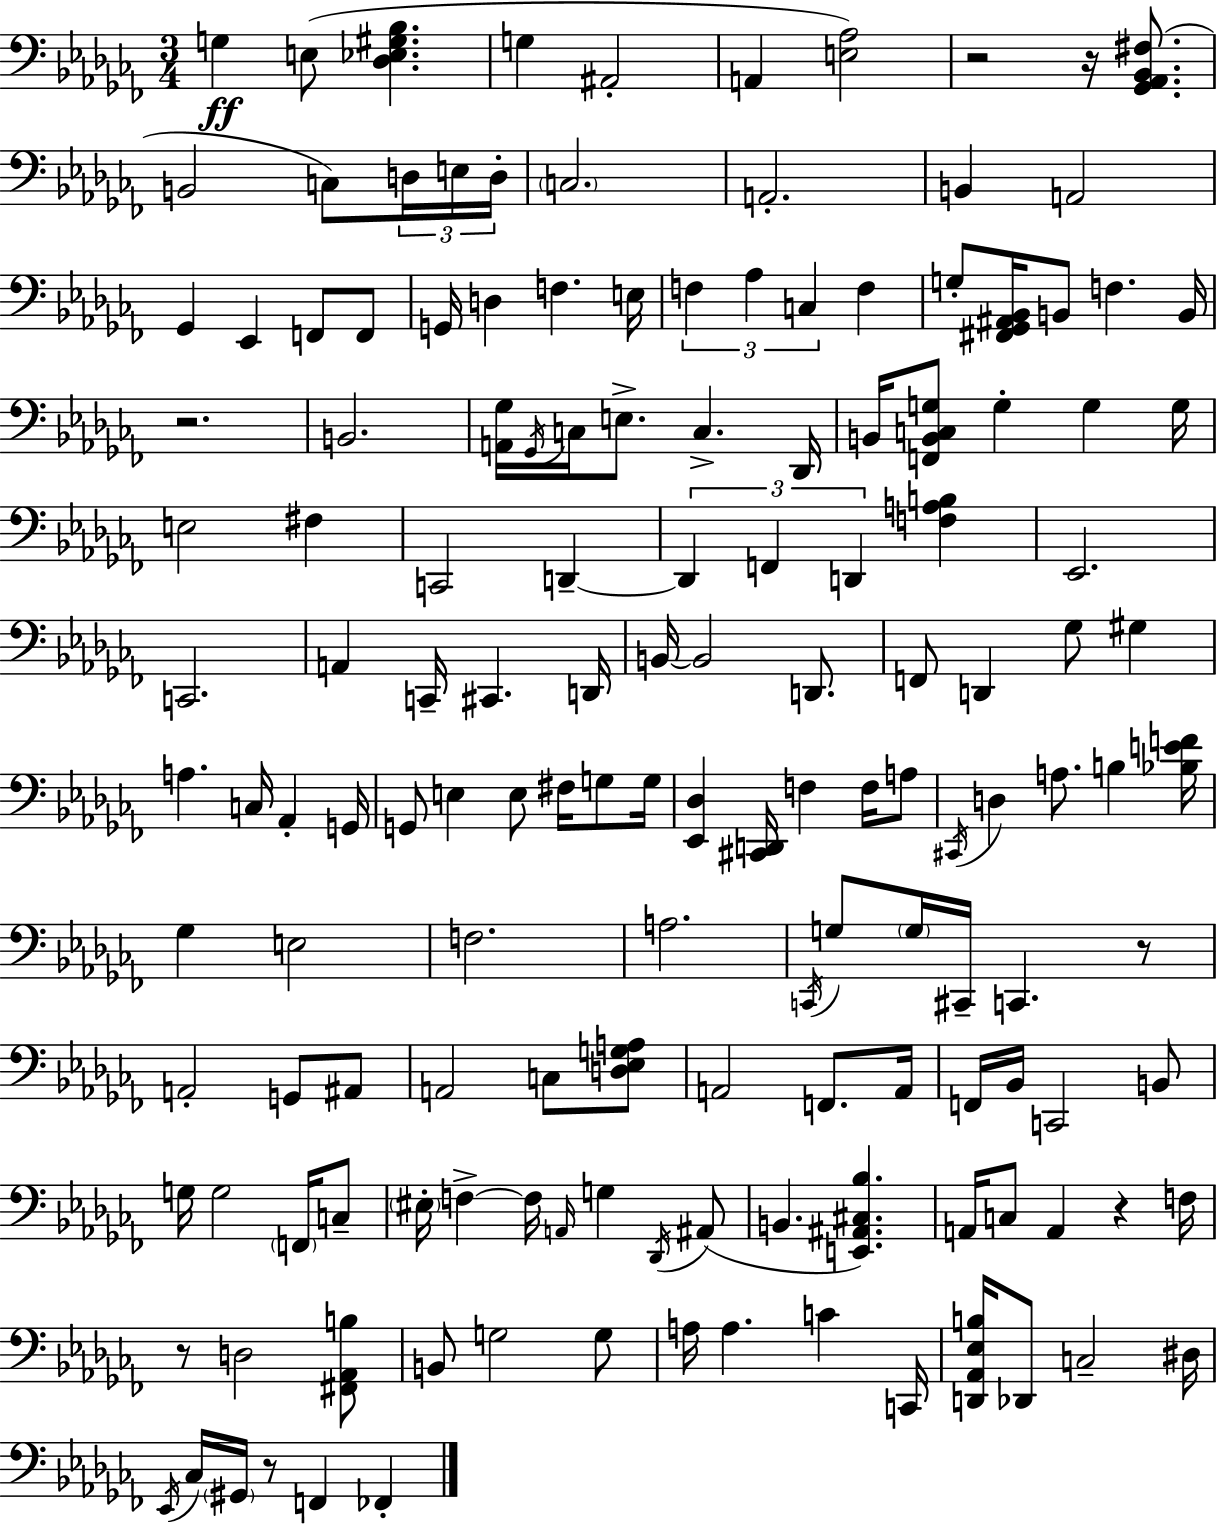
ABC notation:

X:1
T:
M:3/4
L:1/8
K:Abm clef=bass
!ff!=G,2 (=E, [D,_E,^G,B,]3 | =G,2 .^A,,4 | =A,,2 [=E,_A,]4) | z4 z/2 ([G,,A,,B,,^F,]3/2 |
=B,,4 =C,) (3=D,/2 =E,/2 .=D,/2 | =C,6 | .=A,,6 | =B,,2 =A,,4 |
G,,2 E,,2 =F,, =F,, | =G,,/2 =D,2 =F,3 =E,/2 | (3=F,2 A,2 =C,2 =F,2 | .=G, [^F,,_G,,^A,,B,,]/2 =B,, =F,3 =B,,/2 |
z6 | =B,,6 | [=A,,G,]/2 {/G,,/2} =C,/2 !accent!=E,3/2 !accent!=C,3 D,,/2 | =B,,/2 [=F,,=B,,=C,=G,] .=G,2 =G,2 =G,/2 |
=E,4 ^F,2 | =C,,4 !tenuto!=D,,2- | (3=D,,2 =F,,2 =D,,2 [=F,=A,=B,]2 | E,,6 |
=C,,6 | =A,,2 !tenuto!=C,,/2 ^C,,3 =D,,/2 | =B,,/2- =B,,4 =D,,3/2 | =F,, =D,,2 G, ^G,2 |
=A,3 =C,/2 ._A,,2 =G,,/2 | =G,, =E,2 =E, ^F,/2 =G, =G,/2 | [E,,D,]2 [^C,,=D,,]/2 =F,2 =F,/2 =A, | {/^C,,/2} =D,2 =A,3/2 =B,2 [_B,=E=F]/2 |
G,2 =E,4 | =F,6 | =A,6 | {/=C,,/2} =G, =G,/2 !tenuto!^C,,/2 =C,,3 z |
.=A,,4 =G,, ^A,, | =A,,4 =C, [=D,E,=G,=A,] | =A,,4 =F,,3/2 =A,,/2 | =F,,/2 B,,/2 =C,,4 =B,, |
=G,/2 =G,4 =F,,/2 !tenuto!=C, | .^E,/2 !accent!=F,2- =F,/2 {=A,,/2} =G,2 {/D,,/2} (^A,, | =B,,3 [=E,,^A,,^C,_B,]3) | =A,,/2 =C, =A,,2 z2 =F,/2 |
z =D,4 [^F,,A,,=B,] | =B,, =G,4 =G, | =A,/2 =A,3 =C2 =C,,/2 | [=D,,A,,E,=B,]/2 _D,, !tenuto!=C,4 ^D,/2 |
{/E,,/2} C,/2 ^G,,/2 z =F,,2 ._F,,2 |]